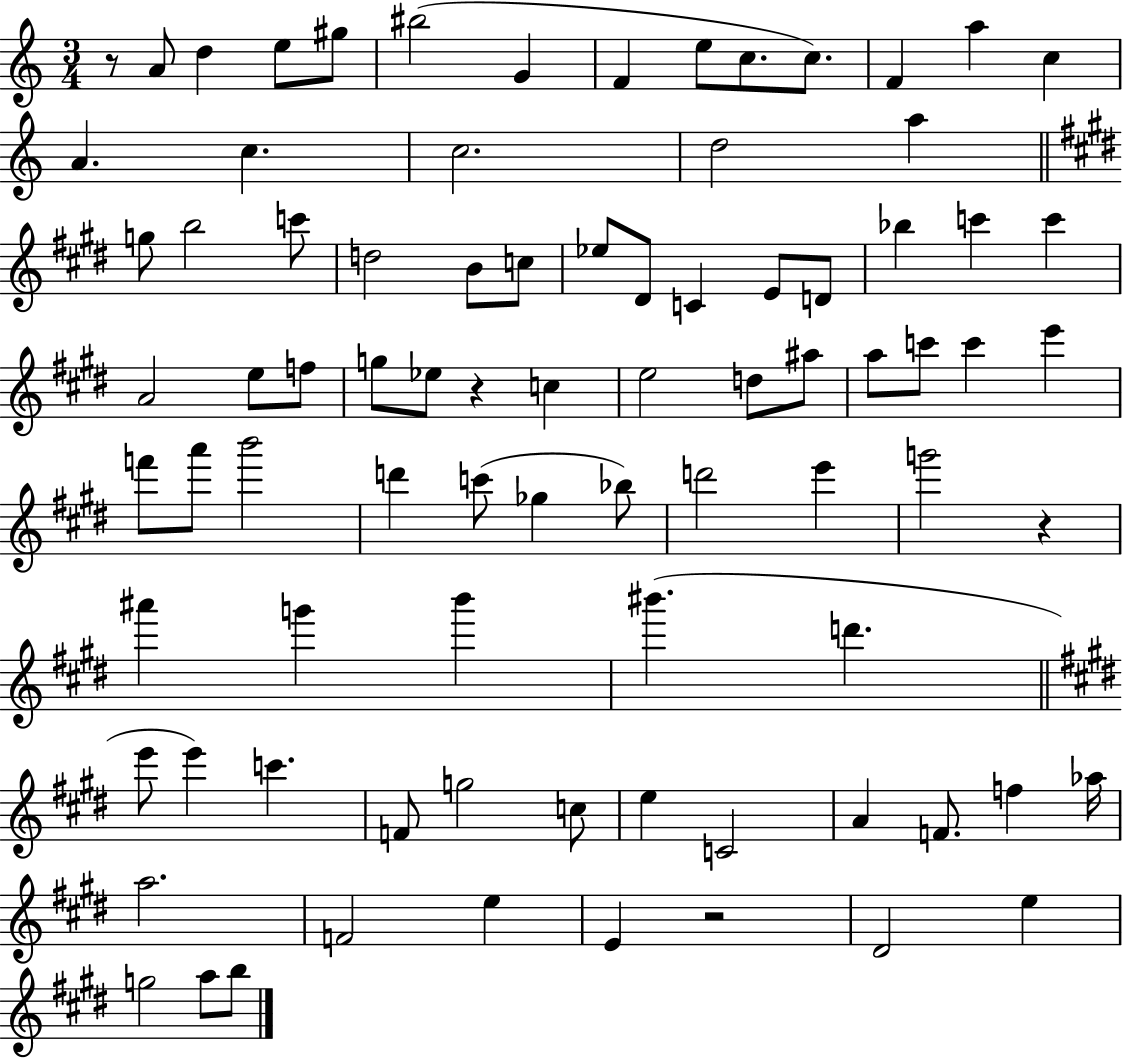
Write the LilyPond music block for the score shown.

{
  \clef treble
  \numericTimeSignature
  \time 3/4
  \key c \major
  r8 a'8 d''4 e''8 gis''8 | bis''2( g'4 | f'4 e''8 c''8. c''8.) | f'4 a''4 c''4 | \break a'4. c''4. | c''2. | d''2 a''4 | \bar "||" \break \key e \major g''8 b''2 c'''8 | d''2 b'8 c''8 | ees''8 dis'8 c'4 e'8 d'8 | bes''4 c'''4 c'''4 | \break a'2 e''8 f''8 | g''8 ees''8 r4 c''4 | e''2 d''8 ais''8 | a''8 c'''8 c'''4 e'''4 | \break f'''8 a'''8 b'''2 | d'''4 c'''8( ges''4 bes''8) | d'''2 e'''4 | g'''2 r4 | \break ais'''4 g'''4 b'''4 | bis'''4.( d'''4. | \bar "||" \break \key e \major e'''8 e'''4) c'''4. | f'8 g''2 c''8 | e''4 c'2 | a'4 f'8. f''4 aes''16 | \break a''2. | f'2 e''4 | e'4 r2 | dis'2 e''4 | \break g''2 a''8 b''8 | \bar "|."
}